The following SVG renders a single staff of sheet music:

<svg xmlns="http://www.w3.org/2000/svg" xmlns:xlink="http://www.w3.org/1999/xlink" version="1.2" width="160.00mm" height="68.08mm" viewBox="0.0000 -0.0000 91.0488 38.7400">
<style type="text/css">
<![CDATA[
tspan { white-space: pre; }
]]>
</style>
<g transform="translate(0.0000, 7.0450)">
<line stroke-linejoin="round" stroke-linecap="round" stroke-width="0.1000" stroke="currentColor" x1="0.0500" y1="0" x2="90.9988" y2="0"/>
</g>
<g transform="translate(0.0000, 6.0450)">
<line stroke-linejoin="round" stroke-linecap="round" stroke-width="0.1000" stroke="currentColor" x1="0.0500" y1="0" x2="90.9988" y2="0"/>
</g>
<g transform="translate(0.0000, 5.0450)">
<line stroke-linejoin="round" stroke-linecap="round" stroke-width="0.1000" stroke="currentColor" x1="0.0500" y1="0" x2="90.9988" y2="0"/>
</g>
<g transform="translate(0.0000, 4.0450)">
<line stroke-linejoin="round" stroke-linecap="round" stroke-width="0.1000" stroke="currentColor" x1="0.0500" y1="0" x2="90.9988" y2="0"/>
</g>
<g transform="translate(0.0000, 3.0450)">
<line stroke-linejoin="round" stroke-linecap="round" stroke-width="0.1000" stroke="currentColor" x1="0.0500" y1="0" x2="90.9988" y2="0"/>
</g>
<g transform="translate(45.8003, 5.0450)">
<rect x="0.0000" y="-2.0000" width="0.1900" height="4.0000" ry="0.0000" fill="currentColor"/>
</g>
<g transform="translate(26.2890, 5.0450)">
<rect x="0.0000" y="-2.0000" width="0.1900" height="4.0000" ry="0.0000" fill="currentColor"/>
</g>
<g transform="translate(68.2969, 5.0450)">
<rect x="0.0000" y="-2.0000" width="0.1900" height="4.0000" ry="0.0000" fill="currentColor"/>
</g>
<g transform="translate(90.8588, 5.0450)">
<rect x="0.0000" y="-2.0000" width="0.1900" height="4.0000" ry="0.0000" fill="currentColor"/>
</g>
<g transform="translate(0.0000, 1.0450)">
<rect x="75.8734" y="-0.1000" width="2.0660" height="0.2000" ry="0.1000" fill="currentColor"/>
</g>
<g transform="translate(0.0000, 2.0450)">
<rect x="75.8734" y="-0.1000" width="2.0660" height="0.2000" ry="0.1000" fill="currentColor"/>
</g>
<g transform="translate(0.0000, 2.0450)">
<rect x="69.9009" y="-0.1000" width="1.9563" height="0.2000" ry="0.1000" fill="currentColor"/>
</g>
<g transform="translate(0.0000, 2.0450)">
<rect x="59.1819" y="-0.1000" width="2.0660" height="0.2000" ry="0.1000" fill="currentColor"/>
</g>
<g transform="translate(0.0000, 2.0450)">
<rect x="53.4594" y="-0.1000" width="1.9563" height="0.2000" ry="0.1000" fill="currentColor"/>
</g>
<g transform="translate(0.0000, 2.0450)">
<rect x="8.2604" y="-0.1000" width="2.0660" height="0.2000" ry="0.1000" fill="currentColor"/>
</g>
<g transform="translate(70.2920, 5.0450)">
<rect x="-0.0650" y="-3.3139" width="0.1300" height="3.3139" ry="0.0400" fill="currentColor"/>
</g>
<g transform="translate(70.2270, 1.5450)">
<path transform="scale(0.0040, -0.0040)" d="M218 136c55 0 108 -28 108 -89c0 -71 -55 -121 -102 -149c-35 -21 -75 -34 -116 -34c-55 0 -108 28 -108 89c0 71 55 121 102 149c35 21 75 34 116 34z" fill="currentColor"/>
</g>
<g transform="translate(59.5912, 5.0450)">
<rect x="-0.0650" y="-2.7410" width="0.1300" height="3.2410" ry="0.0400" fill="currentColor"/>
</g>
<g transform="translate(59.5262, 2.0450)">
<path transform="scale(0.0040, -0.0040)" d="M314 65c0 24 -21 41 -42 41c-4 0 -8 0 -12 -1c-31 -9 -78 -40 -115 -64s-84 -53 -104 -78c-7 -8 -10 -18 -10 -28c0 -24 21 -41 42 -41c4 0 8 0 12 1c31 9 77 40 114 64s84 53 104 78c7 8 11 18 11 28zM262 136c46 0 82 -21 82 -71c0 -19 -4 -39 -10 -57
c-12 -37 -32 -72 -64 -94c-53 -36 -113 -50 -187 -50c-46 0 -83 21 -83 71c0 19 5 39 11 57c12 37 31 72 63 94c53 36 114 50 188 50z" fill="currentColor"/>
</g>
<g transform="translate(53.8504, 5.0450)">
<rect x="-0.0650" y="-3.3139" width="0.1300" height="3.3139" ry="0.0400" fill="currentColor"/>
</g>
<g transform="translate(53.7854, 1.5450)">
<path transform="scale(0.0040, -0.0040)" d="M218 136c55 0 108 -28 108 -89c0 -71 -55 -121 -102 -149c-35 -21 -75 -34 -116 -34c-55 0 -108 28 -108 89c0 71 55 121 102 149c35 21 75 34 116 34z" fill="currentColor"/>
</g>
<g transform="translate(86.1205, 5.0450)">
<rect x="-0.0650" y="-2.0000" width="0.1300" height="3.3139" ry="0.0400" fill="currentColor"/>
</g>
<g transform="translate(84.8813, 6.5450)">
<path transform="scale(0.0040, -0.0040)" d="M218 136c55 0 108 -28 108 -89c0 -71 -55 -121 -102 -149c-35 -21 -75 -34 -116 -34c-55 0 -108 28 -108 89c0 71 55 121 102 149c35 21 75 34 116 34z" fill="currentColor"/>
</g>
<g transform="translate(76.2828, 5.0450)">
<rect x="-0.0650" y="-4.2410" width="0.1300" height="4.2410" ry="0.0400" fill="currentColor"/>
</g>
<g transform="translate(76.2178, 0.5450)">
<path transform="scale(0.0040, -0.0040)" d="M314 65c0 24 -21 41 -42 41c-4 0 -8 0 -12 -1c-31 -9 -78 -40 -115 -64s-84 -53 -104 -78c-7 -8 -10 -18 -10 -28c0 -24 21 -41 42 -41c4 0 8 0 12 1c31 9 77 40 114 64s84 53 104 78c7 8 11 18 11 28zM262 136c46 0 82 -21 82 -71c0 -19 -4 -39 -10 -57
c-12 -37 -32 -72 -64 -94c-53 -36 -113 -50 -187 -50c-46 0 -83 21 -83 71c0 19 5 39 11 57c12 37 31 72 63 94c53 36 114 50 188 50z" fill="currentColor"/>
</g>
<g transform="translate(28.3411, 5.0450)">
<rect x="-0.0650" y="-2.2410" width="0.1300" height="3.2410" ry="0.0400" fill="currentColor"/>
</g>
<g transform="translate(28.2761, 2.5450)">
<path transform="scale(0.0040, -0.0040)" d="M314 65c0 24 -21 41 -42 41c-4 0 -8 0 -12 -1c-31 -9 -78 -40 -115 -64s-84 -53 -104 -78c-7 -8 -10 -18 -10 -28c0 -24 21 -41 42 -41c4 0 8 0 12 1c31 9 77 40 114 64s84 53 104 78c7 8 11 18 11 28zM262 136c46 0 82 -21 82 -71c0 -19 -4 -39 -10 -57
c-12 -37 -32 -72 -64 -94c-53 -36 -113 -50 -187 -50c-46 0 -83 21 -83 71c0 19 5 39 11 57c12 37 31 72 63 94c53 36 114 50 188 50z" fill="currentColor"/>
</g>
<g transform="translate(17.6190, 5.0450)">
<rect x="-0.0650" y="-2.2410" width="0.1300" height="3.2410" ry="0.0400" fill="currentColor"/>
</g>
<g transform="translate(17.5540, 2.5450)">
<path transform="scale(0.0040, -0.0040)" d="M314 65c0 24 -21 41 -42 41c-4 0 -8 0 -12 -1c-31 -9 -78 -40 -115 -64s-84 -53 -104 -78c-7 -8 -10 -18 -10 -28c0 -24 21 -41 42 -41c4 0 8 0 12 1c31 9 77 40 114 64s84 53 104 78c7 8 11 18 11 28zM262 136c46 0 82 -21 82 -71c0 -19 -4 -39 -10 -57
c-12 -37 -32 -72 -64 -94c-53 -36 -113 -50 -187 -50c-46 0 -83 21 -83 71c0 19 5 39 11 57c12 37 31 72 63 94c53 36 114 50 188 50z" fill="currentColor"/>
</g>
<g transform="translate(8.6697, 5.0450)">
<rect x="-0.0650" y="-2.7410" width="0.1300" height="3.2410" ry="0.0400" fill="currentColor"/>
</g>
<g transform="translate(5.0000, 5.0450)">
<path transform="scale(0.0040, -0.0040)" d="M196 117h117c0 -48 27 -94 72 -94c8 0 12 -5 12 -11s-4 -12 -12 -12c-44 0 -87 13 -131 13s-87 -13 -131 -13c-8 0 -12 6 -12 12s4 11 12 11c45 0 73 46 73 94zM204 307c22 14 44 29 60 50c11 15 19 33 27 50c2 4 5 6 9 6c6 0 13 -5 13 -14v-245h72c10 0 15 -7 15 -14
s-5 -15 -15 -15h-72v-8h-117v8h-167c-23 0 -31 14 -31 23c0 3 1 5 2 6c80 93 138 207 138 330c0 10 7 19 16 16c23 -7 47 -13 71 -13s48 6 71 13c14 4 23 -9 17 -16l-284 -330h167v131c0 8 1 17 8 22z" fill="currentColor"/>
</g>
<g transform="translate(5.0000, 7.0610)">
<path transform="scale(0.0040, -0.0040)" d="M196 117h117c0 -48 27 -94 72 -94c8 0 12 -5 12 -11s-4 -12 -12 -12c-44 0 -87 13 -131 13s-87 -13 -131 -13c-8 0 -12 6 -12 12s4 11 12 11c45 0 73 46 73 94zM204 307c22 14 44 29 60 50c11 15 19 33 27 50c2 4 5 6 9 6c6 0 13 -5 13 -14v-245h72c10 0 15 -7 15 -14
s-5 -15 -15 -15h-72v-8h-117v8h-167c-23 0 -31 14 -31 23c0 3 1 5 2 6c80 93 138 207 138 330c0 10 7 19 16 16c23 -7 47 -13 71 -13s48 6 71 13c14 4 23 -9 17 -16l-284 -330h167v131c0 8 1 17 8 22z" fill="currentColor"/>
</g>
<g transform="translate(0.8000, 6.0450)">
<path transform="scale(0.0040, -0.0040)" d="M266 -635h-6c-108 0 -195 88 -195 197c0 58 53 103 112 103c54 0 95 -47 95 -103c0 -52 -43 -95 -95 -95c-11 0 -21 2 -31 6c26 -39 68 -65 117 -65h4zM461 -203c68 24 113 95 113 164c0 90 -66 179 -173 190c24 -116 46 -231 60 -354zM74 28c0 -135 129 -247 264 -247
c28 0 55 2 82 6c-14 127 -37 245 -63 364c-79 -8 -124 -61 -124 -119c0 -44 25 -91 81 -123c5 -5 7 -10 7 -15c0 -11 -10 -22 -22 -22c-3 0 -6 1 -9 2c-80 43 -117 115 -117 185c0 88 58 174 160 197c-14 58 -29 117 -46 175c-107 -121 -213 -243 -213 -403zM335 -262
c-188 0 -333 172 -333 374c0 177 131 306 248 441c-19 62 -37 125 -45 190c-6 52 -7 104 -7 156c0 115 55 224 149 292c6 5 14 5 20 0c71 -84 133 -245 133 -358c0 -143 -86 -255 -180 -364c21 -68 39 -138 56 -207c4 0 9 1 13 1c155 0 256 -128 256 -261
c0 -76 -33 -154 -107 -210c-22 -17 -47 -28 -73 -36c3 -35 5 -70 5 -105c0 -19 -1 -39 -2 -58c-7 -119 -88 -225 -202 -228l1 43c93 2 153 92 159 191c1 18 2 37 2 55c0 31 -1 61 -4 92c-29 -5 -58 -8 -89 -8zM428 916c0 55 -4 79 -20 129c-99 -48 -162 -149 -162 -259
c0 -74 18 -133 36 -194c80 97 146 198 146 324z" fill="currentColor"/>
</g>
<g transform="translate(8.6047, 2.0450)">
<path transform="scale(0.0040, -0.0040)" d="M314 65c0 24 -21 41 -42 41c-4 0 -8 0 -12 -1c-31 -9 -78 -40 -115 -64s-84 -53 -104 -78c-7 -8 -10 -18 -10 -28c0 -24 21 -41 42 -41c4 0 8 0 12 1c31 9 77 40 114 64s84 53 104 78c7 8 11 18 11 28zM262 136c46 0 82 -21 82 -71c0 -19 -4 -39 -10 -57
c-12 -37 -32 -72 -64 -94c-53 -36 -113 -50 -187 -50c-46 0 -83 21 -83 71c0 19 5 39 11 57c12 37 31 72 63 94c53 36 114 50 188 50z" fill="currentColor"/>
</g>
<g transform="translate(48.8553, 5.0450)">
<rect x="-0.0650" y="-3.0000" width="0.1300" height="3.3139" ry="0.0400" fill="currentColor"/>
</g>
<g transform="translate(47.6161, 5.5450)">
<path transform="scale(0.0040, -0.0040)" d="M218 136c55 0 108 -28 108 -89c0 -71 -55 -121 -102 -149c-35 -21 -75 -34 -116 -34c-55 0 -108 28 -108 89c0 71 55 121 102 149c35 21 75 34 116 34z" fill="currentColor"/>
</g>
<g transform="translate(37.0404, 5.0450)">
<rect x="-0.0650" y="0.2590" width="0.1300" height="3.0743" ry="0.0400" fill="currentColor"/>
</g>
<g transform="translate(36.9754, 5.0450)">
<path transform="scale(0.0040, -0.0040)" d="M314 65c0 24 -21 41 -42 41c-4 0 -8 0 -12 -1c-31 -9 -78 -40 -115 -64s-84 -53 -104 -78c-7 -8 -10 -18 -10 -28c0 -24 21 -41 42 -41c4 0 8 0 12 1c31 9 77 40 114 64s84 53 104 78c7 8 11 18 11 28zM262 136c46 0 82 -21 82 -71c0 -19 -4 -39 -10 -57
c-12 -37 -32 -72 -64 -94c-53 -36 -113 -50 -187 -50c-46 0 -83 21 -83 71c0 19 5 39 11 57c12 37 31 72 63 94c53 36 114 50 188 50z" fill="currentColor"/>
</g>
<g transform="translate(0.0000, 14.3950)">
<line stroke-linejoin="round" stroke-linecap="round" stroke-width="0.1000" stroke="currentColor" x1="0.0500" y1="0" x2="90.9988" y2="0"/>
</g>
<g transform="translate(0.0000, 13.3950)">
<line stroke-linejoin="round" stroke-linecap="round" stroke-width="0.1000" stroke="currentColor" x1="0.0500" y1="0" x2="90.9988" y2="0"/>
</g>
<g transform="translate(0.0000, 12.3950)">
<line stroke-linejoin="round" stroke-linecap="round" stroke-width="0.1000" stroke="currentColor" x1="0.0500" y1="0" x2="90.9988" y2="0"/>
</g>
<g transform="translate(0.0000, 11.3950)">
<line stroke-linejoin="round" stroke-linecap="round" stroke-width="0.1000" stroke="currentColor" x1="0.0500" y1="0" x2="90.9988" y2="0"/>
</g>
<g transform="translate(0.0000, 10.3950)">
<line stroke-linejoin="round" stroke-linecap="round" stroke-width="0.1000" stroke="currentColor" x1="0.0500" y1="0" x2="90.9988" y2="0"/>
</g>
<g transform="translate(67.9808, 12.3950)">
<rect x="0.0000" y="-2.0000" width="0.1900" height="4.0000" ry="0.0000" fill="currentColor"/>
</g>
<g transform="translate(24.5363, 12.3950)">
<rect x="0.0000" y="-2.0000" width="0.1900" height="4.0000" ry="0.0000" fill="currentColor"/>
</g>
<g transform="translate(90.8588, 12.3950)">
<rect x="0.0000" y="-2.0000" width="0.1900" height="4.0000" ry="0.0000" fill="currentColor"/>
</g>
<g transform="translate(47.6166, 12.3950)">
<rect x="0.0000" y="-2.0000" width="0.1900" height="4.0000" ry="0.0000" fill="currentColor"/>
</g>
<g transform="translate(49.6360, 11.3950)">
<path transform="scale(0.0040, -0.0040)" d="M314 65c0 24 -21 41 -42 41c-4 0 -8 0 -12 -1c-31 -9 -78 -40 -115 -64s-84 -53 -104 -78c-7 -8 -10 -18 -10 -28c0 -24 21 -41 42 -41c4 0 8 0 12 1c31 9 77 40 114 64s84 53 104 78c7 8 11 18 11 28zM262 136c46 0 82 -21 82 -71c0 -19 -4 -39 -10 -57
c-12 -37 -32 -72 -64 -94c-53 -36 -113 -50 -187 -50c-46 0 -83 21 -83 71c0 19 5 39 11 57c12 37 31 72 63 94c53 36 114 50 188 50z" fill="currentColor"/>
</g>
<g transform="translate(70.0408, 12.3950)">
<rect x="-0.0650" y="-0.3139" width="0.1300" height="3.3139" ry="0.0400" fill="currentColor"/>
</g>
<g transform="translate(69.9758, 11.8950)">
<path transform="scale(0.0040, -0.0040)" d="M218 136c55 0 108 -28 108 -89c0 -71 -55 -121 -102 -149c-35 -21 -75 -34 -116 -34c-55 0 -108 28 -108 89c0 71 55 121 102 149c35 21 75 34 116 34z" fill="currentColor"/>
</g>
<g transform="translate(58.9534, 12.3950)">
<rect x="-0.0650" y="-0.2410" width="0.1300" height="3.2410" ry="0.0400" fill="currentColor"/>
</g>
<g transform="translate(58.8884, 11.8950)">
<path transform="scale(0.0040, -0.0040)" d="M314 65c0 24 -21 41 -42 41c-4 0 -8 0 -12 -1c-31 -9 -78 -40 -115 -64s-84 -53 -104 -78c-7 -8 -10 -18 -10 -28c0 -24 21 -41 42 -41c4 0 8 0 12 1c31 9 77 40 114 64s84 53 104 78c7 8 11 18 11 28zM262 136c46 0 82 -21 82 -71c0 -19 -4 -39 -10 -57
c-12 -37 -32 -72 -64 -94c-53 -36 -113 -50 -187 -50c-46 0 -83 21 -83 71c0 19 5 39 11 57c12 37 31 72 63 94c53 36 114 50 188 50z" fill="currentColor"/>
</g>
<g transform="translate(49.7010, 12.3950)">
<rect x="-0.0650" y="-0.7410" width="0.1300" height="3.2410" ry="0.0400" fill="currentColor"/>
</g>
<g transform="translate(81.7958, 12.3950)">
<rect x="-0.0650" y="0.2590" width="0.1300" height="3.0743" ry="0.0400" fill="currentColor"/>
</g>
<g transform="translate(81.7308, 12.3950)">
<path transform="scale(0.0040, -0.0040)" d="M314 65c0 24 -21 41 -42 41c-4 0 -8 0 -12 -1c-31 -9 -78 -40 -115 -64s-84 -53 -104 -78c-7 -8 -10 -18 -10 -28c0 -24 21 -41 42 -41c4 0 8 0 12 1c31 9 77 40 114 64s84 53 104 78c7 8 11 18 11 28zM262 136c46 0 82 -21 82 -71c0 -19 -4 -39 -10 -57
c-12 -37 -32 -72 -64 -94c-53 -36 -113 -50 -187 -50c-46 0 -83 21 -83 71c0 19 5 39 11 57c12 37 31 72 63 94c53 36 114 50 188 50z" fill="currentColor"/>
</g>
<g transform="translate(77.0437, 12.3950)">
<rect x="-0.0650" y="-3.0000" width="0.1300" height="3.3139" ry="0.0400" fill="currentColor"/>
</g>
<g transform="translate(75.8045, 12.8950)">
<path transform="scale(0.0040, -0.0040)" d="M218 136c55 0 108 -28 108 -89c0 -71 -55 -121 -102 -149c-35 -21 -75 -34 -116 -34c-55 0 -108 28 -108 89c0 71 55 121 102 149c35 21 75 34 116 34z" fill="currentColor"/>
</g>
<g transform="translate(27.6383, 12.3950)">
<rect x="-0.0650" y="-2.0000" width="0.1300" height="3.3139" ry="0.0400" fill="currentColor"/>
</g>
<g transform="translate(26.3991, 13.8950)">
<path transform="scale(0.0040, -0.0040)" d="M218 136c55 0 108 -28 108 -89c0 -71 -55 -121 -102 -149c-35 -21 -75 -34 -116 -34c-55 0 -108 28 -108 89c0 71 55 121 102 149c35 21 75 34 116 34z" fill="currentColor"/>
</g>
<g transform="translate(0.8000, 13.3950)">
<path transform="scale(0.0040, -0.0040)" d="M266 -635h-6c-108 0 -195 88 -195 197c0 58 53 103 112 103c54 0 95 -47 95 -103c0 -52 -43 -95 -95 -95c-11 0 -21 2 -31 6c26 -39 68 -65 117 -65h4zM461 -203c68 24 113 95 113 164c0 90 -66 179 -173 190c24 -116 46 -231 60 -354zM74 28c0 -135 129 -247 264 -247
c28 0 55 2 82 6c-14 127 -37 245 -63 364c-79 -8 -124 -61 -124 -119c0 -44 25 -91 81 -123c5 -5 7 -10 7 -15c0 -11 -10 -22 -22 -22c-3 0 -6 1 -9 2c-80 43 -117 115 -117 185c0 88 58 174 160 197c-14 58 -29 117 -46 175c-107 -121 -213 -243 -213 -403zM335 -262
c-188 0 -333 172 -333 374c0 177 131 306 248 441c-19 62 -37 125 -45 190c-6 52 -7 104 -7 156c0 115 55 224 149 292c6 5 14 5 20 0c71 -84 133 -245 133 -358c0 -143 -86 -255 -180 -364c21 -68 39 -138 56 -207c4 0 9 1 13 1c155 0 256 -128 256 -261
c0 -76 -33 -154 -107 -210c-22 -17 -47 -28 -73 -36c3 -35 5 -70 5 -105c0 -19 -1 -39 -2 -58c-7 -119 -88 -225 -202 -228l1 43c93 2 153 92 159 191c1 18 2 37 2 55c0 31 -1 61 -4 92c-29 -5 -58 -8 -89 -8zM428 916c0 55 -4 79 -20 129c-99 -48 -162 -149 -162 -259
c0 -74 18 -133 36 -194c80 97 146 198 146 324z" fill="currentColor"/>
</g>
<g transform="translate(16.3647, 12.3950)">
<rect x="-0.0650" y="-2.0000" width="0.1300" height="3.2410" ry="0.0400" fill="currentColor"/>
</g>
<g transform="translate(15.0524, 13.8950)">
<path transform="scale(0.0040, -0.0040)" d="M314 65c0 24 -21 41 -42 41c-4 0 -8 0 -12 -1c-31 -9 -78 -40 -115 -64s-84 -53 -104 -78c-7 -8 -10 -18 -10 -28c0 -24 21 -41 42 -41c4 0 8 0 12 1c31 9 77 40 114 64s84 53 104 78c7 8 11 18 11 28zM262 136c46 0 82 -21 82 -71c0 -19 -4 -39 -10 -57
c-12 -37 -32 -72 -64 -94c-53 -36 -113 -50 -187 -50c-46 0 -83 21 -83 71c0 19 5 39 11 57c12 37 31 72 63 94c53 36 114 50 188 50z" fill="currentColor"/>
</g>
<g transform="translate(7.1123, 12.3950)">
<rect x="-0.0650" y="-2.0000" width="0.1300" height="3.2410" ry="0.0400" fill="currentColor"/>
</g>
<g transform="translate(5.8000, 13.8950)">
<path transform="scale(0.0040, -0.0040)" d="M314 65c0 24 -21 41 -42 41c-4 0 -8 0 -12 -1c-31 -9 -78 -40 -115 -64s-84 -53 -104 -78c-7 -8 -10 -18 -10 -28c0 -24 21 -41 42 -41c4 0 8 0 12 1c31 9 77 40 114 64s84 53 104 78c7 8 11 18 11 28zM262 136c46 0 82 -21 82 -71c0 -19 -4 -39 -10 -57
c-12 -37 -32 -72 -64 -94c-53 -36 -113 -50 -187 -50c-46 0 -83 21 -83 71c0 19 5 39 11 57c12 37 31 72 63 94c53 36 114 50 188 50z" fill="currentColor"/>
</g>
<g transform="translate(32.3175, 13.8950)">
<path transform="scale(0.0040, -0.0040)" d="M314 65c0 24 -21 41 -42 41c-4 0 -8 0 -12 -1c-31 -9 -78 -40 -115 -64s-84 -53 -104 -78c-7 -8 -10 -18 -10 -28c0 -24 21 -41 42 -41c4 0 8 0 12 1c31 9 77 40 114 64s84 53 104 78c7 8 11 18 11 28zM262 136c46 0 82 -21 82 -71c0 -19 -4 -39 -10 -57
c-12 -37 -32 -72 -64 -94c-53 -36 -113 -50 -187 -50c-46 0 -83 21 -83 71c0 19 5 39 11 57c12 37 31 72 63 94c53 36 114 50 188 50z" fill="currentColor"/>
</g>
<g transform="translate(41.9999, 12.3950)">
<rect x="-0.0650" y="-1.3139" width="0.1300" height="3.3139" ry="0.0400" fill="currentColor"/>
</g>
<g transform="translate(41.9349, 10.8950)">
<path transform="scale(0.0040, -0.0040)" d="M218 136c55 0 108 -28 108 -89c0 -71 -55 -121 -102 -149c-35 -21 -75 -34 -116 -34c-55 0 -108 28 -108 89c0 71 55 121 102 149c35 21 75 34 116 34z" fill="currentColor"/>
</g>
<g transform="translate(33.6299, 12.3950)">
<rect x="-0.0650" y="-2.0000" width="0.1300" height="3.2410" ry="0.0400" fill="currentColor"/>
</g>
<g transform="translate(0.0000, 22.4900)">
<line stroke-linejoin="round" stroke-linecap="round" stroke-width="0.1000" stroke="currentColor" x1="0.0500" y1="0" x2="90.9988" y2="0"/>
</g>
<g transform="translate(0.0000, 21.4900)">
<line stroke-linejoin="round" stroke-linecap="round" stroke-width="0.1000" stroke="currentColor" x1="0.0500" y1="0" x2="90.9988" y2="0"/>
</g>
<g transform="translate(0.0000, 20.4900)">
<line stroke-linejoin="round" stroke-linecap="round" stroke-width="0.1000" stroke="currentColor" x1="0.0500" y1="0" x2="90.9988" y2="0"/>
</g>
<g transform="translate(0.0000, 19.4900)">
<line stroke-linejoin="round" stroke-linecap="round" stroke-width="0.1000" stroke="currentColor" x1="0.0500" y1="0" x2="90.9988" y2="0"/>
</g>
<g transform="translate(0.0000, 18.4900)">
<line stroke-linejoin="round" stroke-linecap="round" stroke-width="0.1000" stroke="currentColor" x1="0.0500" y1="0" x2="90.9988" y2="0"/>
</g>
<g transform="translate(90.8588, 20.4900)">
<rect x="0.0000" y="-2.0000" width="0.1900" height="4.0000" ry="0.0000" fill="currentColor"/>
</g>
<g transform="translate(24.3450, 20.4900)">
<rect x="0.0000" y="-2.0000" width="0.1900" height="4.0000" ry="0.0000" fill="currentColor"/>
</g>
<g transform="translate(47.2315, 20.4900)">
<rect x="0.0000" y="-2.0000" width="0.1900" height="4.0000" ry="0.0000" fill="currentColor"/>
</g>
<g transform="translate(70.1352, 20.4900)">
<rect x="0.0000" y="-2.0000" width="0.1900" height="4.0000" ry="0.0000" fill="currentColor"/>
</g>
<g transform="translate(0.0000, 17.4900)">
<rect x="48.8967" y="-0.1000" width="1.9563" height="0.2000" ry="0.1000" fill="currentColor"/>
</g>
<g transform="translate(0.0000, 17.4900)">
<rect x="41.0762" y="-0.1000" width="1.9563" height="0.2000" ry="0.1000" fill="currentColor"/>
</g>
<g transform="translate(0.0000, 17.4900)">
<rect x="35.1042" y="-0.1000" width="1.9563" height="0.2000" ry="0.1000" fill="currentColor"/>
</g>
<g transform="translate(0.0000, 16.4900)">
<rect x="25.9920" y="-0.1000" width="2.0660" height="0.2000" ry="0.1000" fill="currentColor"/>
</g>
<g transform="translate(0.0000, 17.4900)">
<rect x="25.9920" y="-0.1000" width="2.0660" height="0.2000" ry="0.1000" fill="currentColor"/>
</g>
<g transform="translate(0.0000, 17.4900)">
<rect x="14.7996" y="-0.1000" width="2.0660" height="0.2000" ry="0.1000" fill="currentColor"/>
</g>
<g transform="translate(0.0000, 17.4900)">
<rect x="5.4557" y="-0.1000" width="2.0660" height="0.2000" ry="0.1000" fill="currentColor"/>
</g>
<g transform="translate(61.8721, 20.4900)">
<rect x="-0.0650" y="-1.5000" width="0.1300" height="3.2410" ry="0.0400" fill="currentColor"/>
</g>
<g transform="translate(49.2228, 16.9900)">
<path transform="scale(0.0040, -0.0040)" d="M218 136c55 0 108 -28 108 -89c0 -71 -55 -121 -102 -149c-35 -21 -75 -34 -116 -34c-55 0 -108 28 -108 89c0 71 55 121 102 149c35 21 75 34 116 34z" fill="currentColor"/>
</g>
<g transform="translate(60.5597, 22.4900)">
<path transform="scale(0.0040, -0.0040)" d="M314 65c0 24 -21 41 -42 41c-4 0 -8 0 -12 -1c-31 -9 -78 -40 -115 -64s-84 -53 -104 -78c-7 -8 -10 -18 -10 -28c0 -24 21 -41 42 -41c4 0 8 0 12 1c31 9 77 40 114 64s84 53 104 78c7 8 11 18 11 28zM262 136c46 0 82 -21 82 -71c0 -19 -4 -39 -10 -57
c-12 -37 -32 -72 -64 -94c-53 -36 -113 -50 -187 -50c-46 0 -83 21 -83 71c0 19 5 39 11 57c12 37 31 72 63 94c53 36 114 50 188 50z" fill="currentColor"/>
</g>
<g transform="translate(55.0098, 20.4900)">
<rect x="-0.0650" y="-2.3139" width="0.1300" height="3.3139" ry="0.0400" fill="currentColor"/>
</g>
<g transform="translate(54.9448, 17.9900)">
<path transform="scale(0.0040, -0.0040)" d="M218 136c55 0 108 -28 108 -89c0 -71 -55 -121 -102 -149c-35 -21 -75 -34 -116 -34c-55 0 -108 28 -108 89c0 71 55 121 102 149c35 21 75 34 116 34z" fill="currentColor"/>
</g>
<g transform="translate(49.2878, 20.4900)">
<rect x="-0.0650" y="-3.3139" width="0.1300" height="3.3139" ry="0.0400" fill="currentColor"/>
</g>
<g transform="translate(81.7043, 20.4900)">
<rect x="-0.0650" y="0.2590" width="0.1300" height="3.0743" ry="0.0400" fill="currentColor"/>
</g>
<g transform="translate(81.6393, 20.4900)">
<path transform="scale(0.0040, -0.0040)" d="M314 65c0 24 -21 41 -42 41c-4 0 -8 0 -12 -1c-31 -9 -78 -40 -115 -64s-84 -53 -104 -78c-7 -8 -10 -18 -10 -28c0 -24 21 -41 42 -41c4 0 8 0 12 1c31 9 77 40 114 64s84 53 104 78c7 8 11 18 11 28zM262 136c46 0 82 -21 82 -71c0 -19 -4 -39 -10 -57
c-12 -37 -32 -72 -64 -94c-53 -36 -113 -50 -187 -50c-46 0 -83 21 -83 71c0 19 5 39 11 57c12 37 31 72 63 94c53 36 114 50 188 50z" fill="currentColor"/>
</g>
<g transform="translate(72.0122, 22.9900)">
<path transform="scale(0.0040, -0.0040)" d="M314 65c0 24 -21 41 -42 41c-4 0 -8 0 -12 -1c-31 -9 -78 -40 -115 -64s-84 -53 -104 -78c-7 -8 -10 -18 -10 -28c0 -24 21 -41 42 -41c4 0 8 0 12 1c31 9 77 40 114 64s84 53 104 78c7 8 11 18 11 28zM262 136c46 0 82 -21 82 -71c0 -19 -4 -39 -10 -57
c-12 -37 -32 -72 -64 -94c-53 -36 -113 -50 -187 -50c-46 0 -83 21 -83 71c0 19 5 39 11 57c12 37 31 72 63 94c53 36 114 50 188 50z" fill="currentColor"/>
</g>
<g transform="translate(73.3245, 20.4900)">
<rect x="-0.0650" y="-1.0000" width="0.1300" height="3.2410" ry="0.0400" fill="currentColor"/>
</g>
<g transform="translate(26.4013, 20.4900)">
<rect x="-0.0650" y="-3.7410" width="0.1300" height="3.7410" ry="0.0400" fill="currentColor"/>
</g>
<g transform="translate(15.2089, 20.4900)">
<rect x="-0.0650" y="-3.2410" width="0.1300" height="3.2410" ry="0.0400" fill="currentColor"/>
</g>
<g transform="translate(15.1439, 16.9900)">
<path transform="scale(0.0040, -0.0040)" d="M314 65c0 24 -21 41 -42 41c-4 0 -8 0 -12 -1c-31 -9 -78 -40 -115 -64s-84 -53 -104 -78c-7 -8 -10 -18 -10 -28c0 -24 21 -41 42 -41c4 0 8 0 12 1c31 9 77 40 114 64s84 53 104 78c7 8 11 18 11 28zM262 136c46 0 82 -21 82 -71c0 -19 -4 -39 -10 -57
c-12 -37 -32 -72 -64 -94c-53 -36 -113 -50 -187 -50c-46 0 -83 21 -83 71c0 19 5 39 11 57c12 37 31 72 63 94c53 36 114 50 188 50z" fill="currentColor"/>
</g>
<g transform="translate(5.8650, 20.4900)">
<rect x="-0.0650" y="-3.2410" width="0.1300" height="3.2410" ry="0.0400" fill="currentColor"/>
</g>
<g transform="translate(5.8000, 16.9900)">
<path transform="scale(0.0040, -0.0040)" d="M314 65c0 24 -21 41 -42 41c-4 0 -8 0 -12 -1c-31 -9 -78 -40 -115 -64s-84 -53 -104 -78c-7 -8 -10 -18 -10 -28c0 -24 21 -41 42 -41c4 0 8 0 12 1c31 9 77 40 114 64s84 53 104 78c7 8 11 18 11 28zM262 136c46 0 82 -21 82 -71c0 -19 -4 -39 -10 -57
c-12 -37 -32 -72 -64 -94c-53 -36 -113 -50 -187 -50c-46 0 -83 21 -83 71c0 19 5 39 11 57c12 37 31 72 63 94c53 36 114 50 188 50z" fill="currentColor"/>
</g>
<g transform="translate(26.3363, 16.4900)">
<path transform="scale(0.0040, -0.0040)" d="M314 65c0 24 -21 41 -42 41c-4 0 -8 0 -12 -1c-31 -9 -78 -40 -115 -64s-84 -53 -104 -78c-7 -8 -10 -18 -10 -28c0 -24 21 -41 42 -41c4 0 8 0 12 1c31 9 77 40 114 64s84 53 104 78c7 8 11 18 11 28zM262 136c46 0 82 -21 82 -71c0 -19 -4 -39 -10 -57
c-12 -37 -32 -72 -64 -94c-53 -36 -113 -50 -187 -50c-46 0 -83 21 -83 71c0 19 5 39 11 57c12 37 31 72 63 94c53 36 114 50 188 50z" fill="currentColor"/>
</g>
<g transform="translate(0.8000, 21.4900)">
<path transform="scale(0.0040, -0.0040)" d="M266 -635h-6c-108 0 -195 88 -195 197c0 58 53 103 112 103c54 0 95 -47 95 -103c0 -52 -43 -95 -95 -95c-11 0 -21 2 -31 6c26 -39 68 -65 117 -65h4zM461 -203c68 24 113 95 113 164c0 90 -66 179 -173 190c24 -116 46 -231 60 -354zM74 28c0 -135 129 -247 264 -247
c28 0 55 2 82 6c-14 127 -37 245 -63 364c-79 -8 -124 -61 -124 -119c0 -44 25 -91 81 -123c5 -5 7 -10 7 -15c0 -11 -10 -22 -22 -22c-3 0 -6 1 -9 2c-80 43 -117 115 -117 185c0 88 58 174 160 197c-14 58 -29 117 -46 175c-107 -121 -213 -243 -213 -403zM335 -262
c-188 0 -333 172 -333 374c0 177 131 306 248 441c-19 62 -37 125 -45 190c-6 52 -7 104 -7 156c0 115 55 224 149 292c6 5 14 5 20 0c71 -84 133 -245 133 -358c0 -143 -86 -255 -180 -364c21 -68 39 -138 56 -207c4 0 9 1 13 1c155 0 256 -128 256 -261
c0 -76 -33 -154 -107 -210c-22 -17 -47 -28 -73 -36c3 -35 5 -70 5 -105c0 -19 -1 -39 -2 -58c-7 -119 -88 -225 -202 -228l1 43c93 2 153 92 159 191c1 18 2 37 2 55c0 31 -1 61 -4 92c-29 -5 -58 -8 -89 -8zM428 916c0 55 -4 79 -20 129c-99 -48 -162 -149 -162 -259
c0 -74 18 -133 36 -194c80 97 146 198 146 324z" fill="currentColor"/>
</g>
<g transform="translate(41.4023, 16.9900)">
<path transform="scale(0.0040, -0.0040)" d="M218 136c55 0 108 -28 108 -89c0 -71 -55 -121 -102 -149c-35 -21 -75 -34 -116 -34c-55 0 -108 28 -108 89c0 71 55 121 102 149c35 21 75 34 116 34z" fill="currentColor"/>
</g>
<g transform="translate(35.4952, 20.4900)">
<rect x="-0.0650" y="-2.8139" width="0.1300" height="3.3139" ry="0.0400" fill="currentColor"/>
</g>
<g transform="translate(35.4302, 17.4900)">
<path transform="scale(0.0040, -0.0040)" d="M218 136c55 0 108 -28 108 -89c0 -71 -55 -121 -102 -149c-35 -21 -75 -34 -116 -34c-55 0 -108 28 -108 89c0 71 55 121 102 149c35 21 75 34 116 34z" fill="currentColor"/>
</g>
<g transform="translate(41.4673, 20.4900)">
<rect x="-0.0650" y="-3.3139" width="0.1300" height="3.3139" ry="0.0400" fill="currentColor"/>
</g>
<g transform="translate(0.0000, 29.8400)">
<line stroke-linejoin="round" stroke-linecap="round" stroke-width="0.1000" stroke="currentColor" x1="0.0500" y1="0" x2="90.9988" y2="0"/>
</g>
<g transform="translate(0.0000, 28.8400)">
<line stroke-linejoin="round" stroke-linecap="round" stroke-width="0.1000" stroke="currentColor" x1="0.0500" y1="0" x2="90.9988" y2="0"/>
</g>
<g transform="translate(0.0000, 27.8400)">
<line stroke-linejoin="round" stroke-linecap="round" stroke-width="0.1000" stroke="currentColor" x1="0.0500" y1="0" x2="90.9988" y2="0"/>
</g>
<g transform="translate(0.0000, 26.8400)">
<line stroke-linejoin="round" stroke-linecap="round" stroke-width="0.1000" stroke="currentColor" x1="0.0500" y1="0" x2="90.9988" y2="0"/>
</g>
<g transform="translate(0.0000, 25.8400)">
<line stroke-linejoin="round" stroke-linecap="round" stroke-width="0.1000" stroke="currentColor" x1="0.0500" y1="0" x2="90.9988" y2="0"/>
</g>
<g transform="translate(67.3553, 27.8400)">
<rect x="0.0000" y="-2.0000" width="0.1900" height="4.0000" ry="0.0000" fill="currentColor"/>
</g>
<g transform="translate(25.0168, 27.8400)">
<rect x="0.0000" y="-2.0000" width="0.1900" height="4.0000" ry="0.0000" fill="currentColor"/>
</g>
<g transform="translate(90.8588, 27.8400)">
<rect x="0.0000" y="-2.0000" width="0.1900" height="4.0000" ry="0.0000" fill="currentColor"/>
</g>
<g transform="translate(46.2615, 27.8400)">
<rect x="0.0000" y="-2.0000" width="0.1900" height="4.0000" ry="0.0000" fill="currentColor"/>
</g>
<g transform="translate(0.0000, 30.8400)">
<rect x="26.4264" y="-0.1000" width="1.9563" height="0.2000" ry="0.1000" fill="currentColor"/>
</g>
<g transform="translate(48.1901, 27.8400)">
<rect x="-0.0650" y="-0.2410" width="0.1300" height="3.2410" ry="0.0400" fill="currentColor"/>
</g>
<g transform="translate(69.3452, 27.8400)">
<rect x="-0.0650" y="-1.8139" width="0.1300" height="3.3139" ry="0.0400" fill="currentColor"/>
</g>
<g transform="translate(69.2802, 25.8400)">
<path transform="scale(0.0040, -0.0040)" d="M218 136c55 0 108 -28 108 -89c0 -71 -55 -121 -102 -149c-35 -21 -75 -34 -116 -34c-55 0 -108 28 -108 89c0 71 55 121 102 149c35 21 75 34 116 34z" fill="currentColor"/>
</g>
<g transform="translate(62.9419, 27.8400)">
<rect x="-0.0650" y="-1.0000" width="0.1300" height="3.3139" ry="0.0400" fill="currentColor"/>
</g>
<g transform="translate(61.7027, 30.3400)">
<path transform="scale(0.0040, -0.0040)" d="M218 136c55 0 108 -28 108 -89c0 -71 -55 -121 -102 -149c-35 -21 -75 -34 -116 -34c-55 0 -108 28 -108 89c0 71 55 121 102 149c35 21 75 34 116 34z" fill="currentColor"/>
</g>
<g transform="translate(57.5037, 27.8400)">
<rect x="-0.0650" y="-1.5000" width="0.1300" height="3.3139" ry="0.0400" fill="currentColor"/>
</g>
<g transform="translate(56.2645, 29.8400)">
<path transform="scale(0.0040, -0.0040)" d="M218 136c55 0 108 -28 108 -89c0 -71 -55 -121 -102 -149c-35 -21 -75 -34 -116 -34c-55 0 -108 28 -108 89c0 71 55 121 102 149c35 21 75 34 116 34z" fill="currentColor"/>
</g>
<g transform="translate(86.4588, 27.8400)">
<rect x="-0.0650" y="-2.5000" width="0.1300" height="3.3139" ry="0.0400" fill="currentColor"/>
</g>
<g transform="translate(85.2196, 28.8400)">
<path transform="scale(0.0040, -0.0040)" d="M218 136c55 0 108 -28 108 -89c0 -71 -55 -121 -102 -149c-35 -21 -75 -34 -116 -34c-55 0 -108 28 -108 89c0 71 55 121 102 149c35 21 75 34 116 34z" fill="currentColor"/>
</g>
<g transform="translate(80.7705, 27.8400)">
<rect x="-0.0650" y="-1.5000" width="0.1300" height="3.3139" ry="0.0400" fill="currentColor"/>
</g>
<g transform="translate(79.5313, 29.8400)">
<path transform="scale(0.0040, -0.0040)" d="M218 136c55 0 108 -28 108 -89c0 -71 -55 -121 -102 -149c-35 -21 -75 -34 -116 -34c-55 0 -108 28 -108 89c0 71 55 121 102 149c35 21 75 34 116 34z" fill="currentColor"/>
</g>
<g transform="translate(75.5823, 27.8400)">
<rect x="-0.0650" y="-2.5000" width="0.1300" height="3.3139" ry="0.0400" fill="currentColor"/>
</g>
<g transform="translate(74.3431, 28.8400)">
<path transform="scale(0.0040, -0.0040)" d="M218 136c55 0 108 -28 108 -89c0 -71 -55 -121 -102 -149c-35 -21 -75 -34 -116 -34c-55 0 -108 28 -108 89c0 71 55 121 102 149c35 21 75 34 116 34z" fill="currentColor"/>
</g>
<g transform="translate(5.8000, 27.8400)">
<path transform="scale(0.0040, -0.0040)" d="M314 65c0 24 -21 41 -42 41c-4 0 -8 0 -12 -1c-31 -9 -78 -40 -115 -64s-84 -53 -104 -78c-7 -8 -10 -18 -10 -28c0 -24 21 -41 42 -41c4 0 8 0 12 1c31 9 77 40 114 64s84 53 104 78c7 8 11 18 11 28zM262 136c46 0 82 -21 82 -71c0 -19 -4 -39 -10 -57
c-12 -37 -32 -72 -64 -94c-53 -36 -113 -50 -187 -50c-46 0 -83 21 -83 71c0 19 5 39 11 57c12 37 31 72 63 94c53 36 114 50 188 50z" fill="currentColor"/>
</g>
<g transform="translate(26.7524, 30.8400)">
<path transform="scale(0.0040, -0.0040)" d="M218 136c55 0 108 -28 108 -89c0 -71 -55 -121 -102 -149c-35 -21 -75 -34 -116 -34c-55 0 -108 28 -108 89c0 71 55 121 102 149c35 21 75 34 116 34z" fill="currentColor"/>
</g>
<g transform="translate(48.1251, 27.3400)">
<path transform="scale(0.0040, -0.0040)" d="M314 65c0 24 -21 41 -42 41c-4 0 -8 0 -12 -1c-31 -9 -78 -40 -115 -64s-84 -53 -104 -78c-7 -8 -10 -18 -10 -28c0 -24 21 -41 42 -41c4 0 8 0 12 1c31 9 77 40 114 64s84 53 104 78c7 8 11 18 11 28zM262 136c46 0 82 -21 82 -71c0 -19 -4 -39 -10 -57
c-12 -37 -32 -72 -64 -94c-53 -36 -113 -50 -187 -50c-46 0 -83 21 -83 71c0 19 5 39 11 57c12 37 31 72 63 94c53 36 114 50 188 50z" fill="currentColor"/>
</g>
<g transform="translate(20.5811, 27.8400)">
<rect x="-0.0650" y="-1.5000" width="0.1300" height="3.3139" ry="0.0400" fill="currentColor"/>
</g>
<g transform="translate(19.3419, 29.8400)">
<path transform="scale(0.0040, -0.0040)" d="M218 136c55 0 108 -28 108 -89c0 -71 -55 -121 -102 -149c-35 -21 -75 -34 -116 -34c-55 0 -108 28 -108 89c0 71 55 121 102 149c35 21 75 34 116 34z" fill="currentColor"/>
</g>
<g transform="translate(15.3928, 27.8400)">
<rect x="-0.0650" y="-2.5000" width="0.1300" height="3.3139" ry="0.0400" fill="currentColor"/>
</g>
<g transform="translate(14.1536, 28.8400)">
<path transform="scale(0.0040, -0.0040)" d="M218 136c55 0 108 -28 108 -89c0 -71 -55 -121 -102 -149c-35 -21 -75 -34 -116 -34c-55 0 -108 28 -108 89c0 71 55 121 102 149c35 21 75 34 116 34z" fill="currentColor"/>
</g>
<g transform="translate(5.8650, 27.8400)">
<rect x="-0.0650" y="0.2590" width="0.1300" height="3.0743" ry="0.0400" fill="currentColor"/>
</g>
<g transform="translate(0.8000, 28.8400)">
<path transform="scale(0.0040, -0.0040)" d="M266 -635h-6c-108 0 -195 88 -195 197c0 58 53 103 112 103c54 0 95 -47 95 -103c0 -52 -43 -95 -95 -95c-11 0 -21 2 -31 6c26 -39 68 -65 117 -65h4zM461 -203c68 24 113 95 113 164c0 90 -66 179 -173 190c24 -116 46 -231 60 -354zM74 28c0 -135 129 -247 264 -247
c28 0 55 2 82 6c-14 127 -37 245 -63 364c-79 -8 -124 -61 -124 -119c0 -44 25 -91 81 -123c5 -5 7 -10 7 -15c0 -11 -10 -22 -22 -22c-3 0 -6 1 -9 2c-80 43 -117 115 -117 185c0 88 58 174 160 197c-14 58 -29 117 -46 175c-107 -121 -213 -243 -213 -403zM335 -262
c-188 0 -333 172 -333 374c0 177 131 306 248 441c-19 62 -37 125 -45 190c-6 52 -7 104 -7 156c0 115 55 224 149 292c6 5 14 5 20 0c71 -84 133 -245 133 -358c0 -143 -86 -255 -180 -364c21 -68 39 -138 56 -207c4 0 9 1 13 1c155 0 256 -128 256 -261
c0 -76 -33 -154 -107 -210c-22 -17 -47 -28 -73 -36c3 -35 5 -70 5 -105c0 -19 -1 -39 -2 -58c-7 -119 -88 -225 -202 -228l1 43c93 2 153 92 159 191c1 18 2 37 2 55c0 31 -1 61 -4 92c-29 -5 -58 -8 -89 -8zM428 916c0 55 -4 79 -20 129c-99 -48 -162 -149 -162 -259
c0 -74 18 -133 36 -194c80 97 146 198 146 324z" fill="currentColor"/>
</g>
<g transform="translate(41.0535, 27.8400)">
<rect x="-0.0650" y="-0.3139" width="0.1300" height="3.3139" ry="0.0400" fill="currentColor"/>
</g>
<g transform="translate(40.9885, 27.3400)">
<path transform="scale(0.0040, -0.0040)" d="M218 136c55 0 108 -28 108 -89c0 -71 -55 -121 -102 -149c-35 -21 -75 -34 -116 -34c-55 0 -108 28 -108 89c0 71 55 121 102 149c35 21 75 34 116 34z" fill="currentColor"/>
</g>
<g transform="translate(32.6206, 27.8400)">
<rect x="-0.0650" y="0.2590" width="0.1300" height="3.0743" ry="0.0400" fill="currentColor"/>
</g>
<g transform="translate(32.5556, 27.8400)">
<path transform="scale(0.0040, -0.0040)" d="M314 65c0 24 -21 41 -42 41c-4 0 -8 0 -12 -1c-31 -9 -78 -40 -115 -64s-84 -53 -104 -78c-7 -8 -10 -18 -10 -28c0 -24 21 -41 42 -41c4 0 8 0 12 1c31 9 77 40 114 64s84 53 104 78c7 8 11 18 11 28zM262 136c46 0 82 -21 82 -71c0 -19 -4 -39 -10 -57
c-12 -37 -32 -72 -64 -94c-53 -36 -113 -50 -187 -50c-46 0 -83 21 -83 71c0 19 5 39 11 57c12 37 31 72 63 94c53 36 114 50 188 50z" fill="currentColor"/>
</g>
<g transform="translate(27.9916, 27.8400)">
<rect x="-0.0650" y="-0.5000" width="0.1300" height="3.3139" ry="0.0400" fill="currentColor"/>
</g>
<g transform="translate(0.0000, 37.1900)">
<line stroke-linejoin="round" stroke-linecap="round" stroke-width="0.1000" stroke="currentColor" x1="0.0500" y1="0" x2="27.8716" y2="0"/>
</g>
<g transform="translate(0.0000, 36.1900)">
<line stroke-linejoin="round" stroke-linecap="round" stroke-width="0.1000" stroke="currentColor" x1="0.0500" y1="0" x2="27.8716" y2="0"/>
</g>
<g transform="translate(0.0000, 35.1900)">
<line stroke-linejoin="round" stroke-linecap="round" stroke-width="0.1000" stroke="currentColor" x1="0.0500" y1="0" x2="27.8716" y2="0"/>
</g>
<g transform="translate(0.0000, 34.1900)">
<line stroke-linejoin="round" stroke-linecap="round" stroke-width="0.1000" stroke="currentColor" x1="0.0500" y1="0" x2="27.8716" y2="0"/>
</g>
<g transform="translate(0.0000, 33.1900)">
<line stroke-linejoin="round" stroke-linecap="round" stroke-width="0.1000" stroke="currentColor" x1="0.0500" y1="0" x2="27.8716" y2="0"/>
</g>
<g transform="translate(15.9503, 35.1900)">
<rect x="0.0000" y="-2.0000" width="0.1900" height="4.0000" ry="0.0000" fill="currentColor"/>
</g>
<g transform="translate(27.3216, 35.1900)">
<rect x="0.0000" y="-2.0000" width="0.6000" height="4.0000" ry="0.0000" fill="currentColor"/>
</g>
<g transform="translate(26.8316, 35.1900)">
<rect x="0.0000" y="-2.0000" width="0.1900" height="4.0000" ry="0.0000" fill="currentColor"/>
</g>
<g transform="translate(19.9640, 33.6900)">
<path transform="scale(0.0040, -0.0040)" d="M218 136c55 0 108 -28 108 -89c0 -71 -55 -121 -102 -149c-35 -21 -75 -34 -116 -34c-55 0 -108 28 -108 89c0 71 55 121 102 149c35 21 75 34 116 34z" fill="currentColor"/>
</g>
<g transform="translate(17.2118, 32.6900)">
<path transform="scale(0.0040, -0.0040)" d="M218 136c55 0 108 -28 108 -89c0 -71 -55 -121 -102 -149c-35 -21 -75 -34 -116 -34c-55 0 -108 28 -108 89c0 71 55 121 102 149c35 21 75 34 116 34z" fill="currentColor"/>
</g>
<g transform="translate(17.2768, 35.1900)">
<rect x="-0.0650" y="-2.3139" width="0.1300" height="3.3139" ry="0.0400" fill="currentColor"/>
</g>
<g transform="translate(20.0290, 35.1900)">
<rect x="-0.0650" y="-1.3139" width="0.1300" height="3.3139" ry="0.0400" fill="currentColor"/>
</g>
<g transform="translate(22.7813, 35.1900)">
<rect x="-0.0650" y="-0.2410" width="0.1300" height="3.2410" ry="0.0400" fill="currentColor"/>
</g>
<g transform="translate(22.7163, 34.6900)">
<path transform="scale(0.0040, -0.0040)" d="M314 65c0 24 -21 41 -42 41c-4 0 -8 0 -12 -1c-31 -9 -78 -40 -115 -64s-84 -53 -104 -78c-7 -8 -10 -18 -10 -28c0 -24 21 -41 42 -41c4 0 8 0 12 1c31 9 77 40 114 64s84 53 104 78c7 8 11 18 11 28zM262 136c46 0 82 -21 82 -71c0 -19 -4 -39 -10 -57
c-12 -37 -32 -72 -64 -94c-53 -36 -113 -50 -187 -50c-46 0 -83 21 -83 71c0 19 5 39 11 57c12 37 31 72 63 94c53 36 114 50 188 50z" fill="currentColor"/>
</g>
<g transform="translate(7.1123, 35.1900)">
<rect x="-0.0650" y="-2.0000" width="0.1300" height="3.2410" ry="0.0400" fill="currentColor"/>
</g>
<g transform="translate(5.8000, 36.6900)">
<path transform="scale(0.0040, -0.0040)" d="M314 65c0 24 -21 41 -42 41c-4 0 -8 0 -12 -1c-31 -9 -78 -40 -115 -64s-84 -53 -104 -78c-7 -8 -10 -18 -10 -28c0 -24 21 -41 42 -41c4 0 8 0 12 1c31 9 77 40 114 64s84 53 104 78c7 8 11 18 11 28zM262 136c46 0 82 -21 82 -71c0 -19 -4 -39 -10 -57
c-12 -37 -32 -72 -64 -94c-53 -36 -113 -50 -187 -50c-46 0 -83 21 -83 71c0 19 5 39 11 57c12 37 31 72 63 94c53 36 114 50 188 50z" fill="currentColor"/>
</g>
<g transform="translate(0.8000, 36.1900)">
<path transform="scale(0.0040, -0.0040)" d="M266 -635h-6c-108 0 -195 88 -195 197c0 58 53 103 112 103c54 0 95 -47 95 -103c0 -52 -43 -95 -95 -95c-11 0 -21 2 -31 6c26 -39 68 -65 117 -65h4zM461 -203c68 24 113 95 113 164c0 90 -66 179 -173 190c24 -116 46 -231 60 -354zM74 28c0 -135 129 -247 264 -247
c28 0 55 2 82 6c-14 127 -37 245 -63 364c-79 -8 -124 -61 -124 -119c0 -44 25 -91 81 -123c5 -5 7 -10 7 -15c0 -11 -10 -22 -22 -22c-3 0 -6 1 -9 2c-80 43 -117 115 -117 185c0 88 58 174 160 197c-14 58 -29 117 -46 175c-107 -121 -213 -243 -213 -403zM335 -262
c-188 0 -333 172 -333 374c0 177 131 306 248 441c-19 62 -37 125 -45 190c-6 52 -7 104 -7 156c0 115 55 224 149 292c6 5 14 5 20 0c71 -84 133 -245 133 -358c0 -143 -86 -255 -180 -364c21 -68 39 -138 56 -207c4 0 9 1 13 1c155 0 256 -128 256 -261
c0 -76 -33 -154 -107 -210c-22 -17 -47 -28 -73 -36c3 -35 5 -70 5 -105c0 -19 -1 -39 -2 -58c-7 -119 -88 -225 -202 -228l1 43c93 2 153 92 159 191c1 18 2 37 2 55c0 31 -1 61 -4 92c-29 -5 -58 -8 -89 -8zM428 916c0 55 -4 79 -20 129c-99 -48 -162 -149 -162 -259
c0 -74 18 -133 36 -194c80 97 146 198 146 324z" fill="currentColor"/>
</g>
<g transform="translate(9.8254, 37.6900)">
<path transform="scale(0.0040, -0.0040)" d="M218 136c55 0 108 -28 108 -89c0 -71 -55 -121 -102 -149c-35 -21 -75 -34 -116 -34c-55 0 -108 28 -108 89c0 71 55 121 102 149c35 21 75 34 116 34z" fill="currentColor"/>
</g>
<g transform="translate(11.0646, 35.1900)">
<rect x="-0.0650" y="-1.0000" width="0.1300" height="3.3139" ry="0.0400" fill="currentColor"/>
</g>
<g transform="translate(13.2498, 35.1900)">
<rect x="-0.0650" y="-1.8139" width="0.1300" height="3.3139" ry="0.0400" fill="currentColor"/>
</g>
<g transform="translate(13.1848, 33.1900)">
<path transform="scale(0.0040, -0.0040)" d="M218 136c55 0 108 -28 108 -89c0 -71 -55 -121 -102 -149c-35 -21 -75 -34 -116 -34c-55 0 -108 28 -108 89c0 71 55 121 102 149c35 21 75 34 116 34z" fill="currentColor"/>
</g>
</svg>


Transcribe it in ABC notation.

X:1
T:
M:4/4
L:1/8
K:C
a4 g4 | g4 B4 | A2 b2 a4 | b2 d'4 F2 |
F4 F4 | F2 F4 e2 | d4 c4 | c2 A2 B4 |
b4 b4 | c'4 a2 b2 | b2 g2 E4 | D4 B4 |
B4 G2 E2 | C2 B4 c2 | c4 E2 D2 | f2 G2 E2 G2 |
F4 D2 f2 | g2 e2 c4 |]